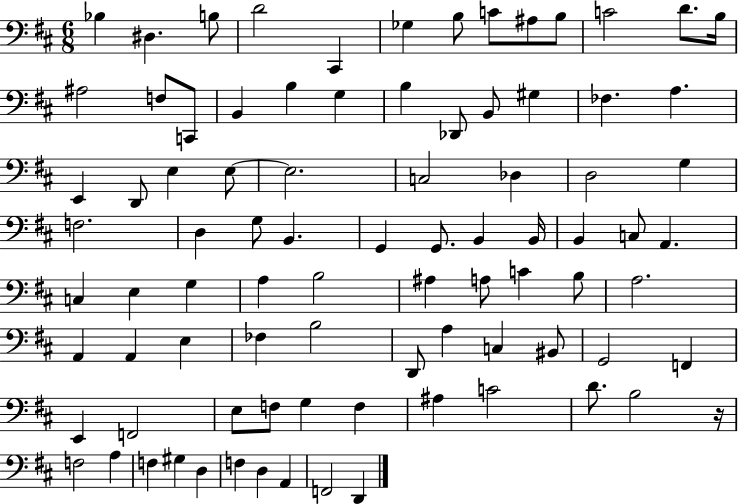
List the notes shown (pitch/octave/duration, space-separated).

Bb3/q D#3/q. B3/e D4/h C#2/q Gb3/q B3/e C4/e A#3/e B3/e C4/h D4/e. B3/s A#3/h F3/e C2/e B2/q B3/q G3/q B3/q Db2/e B2/e G#3/q Fb3/q. A3/q. E2/q D2/e E3/q E3/e E3/h. C3/h Db3/q D3/h G3/q F3/h. D3/q G3/e B2/q. G2/q G2/e. B2/q B2/s B2/q C3/e A2/q. C3/q E3/q G3/q A3/q B3/h A#3/q A3/e C4/q B3/e A3/h. A2/q A2/q E3/q Fb3/q B3/h D2/e A3/q C3/q B#2/e G2/h F2/q E2/q F2/h E3/e F3/e G3/q F3/q A#3/q C4/h D4/e. B3/h R/s F3/h A3/q F3/q G#3/q D3/q F3/q D3/q A2/q F2/h D2/q